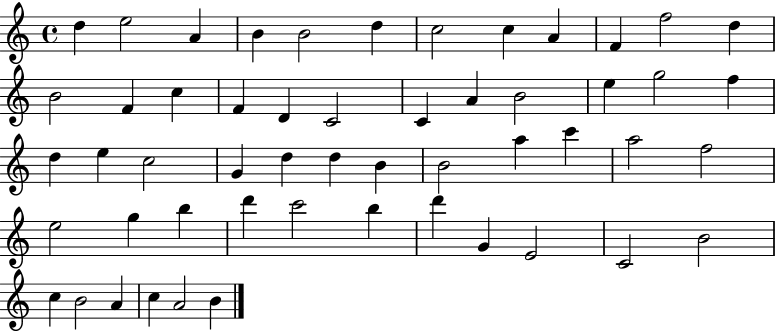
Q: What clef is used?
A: treble